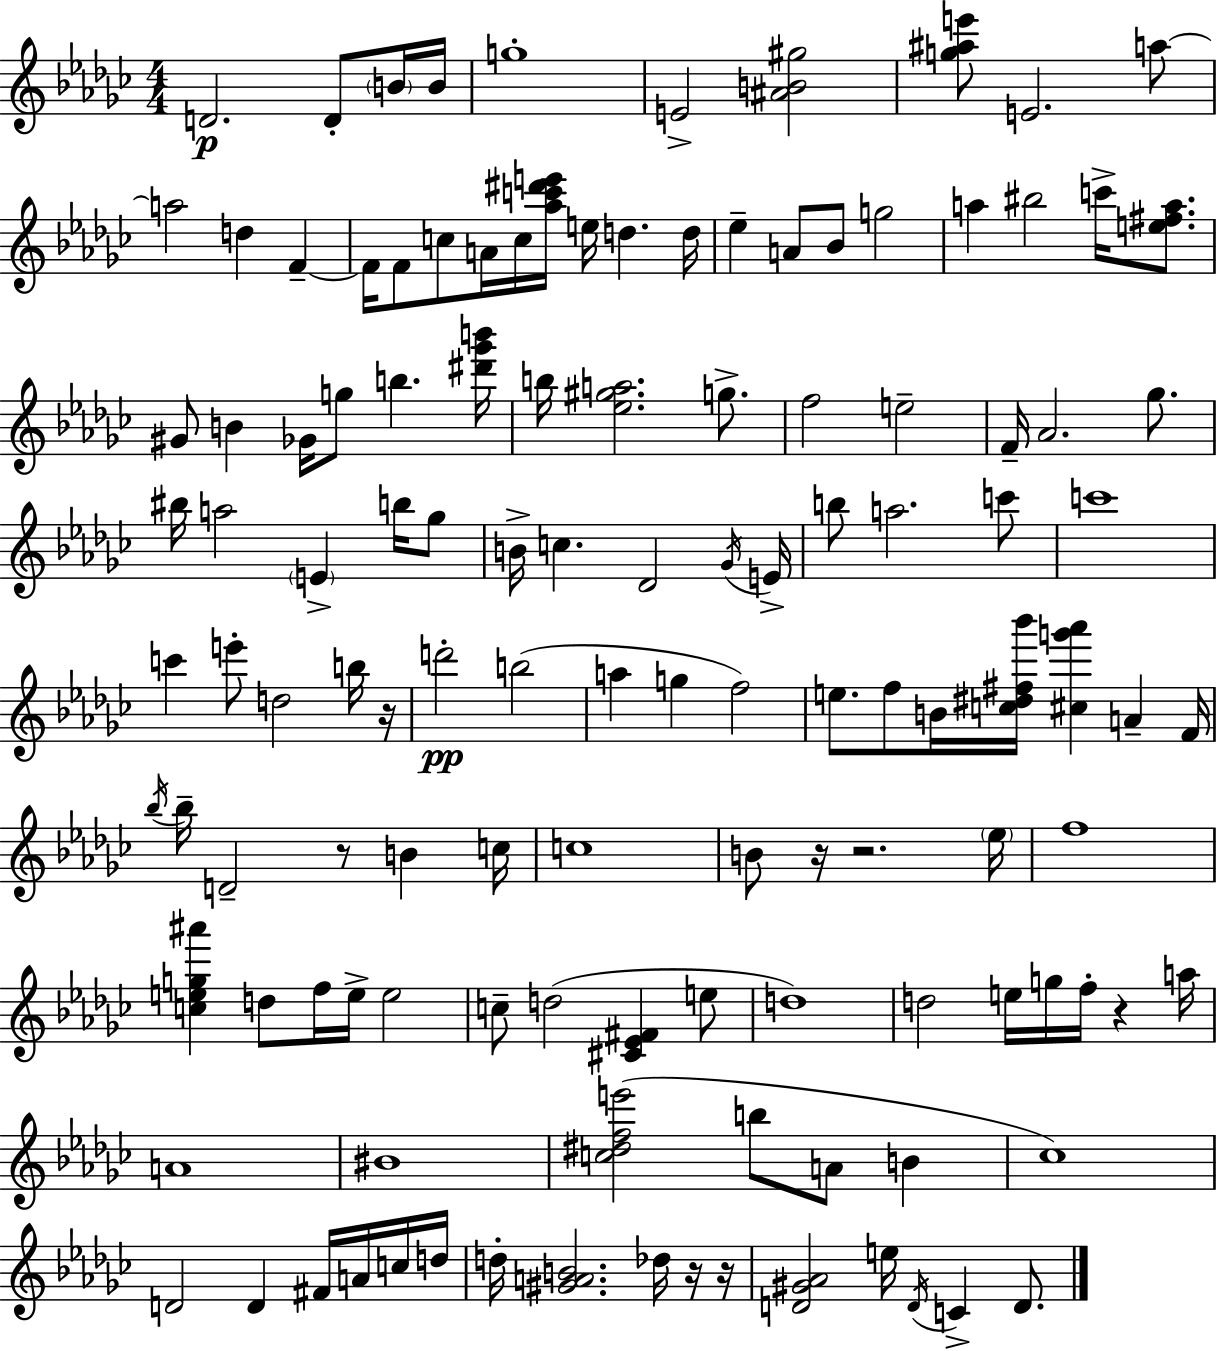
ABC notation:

X:1
T:
M:4/4
L:1/8
K:Ebm
!p!=D6 .=D =B/2 =B/2 | .=g8 | !accent!=E4 [^A=B^g]4 | [=g^a=e'] =E6 =a- |
=a4 =d2 !tenuto!F2- | F/2 F =c =A/2 =c/2 [_a=c'^d'=e']/2 =e/2 =d3 =d/2 | !tenuto!e2 =A B =g4 | =a2 ^b4 !accent!=c'/2 [=e^f=a]3/2 |
^G =B2 _G/2 =g =b3 [^d'_g'=b']/2 | =b/2 [e^g=a]6 !accent!=g3/2 | f4 !tenuto!=e4 | !tenuto!F/2 A6 g3/2 |
^b/2 =a4 !accent!=E2 =b/2 g | !accent!=B/2 =c3 D4 {/G/2} !accent!=E/2 | =b =a6 =c' | =c'8 |
=c'2 .=e' =d4 =b/2 z/2 | !pp!.=d'4 (=b4 | =a2 =g2 f4) | =e3/2 f =B/2 [=c^d^f_b']/2 [^c=g'a']2 !tenuto!=A2 =F/2 |
{/b/2} !tenuto!b/2 !tenuto!=D4 z =B2 =c/2 | =c8 | =B z/2 z6 e/2 | f8 |
[=c=e=g^a']2 =d f/2 !accent!=e/2 =e4 | !tenuto!=c (=d4 [^CE^F]2 =e | =d8) | =d4 =e/2 =g/2 .f/2 z2 =a/2 |
=A8 | ^B8 | ([=c^df=e']4 =b =A =B2 | c8) |
=D4 =D2 ^F/2 =A/2 =c/2 =d/2 | .=d/2 [^G=A=B]6 _d/2 z/2 z/2 | [=D^GA]4 =e/2 {/=D/2} !accent!=C2 =D3/2 |]